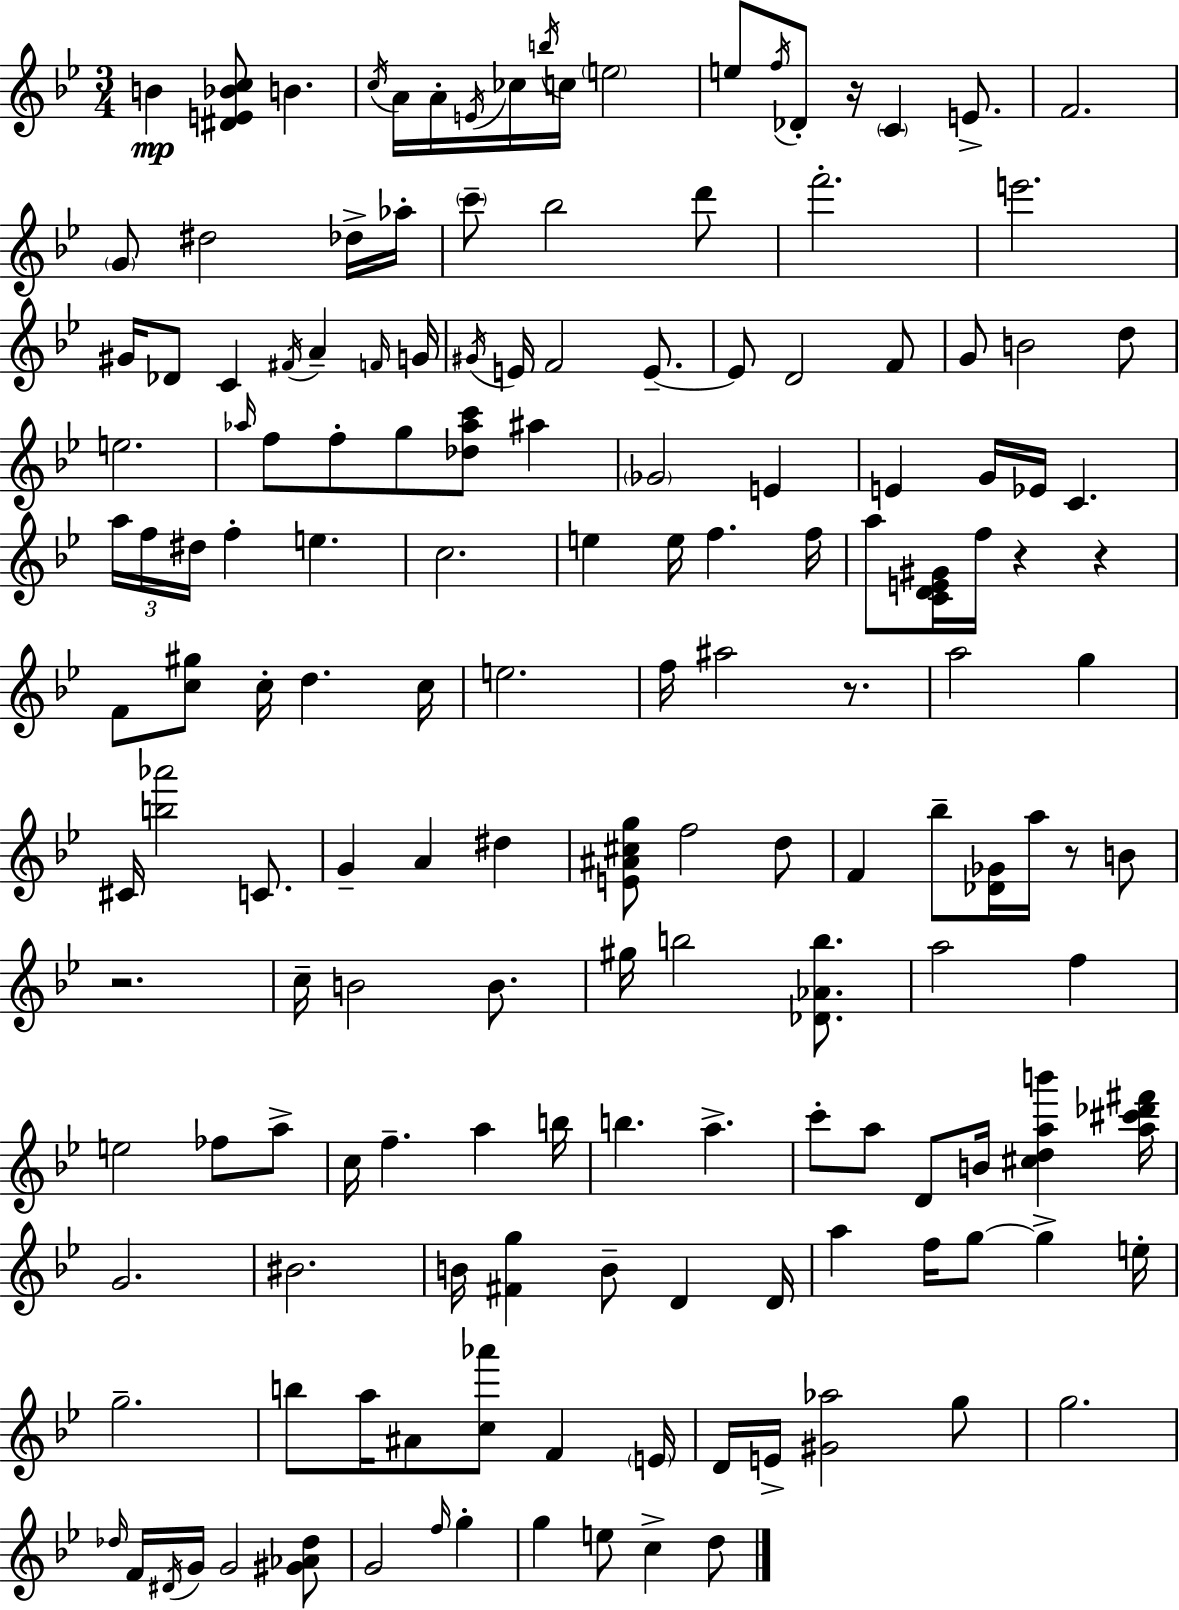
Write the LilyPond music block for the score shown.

{
  \clef treble
  \numericTimeSignature
  \time 3/4
  \key bes \major
  b'4\mp <dis' e' bes' c''>8 b'4. | \acciaccatura { c''16 } a'16 a'16-. \acciaccatura { e'16 } ces''16 \acciaccatura { b''16 } c''16 \parenthesize e''2 | e''8 \acciaccatura { f''16 } des'8-. r16 \parenthesize c'4 e'8.-> | f'2. | \break \parenthesize g'8 dis''2 des''16-> aes''16-. | \parenthesize c'''8-- bes''2 d'''8 | f'''2.-. | e'''2. | \break gis'16 des'8 c'4 \acciaccatura { fis'16 } a'4-- \grace { f'16 } g'16 | \acciaccatura { gis'16 } e'16 f'2 e'8.--~ | e'8 d'2 f'8 | g'8 b'2 d''8 | \break e''2. | \grace { aes''16 } f''8 f''8-. g''8 <des'' aes'' c'''>8 ais''4 | \parenthesize ges'2 e'4 | e'4 g'16 ees'16 c'4. | \break \tuplet 3/2 { a''16 f''16 dis''16 } f''4-. e''4. | c''2. | e''4 e''16 f''4. f''16 | a''8 <c' d' e' gis'>16 f''16 r4 r4 | \break f'8 <c'' gis''>8 c''16-. d''4. c''16 | e''2. | f''16 ais''2 r8. | a''2 g''4 | \break cis'16 <b'' aes'''>2 c'8. | g'4-- a'4 dis''4 | <e' ais' cis'' g''>8 f''2 d''8 | f'4 bes''8-- <des' ges'>16 a''16 r8 b'8 | \break r2. | c''16-- b'2 b'8. | gis''16 b''2 <des' aes' b''>8. | a''2 f''4 | \break e''2 fes''8 a''8-> | c''16 f''4.-- a''4 b''16 | b''4. a''4.-> | c'''8-. a''8 d'8 b'16 <cis'' d'' a'' b'''>4 <a'' cis''' des''' fis'''>16 | \break g'2. | bis'2. | b'16 <fis' g''>4 b'8-- d'4 d'16 | a''4 f''16 g''8~ g''4-> e''16-. | \break g''2.-- | b''8 a''16 ais'8 <c'' aes'''>8 f'4 \parenthesize e'16 | d'16 e'16-> <gis' aes''>2 g''8 | g''2. | \break \grace { des''16 } f'16 \acciaccatura { dis'16 } g'16 g'2 <gis' aes' des''>8 | g'2 \grace { f''16 } g''4-. | g''4 e''8 c''4-> d''8 | \bar "|."
}